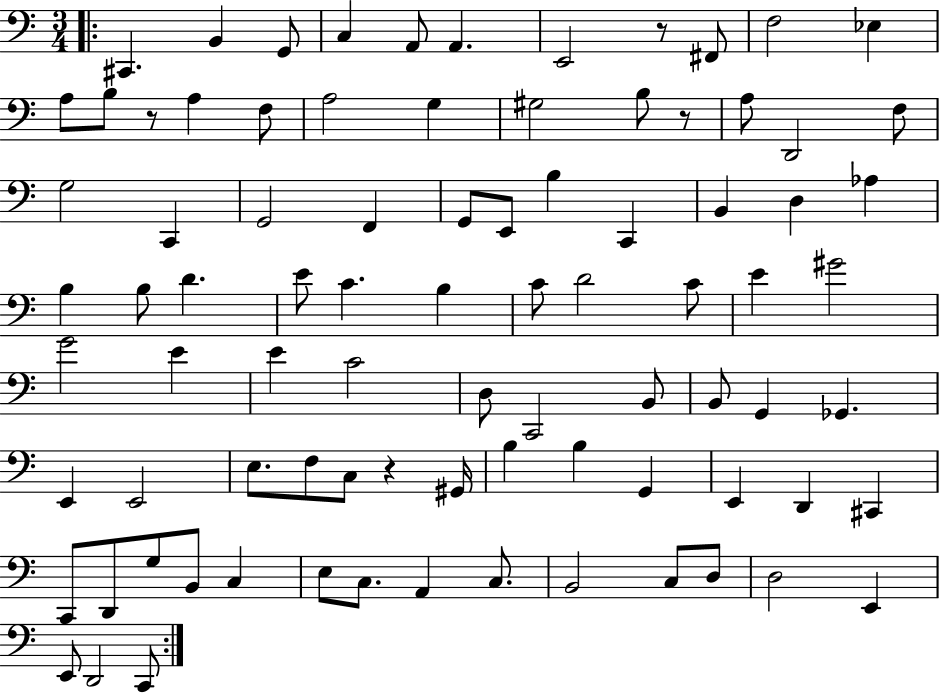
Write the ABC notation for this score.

X:1
T:
M:3/4
L:1/8
K:C clef=bass
|: ^C,,3 B,,2 G,, | C,2 A,, A,,3 | E,,4 z ^F,, | F,4 _E,2 |
A, B, z A,2 F, | A,4 G,2 | ^G,4 B, z | A, D,,4 F, |
G,4 C,,2 | G,,4 F,,2 | G,, E,, B,2 C,,2 | B,,2 D,2 _A,2 |
B,2 B, D3 | E C3 B,2 | C D4 C | E2 ^G4 |
G4 E2 | E2 C4 | D, C,,4 B,, | B,, G,,2 _G,,3 |
E,,2 E,,4 | E,3/2 F, C, z2 ^G,,/2 | B,2 B,2 G,,2 | E,,2 D,,2 ^C,,2 |
C,, D,, G, B,, C,2 | E, C,3/2 A,,2 C,3/2 | B,,4 C, D, | D,4 E,,2 |
E,, D,,4 C,, :|